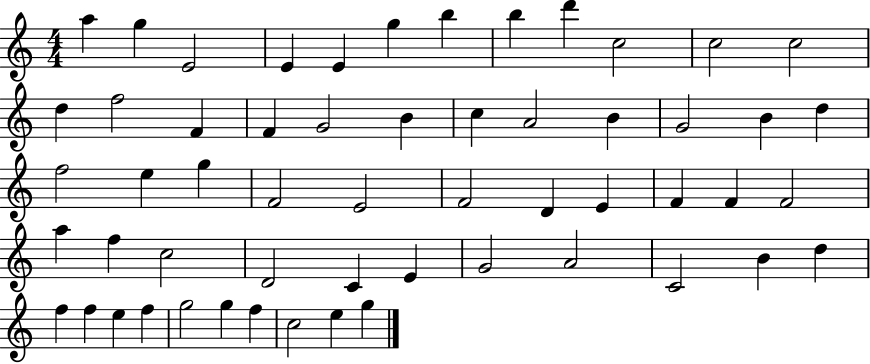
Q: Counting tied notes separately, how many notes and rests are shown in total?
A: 56